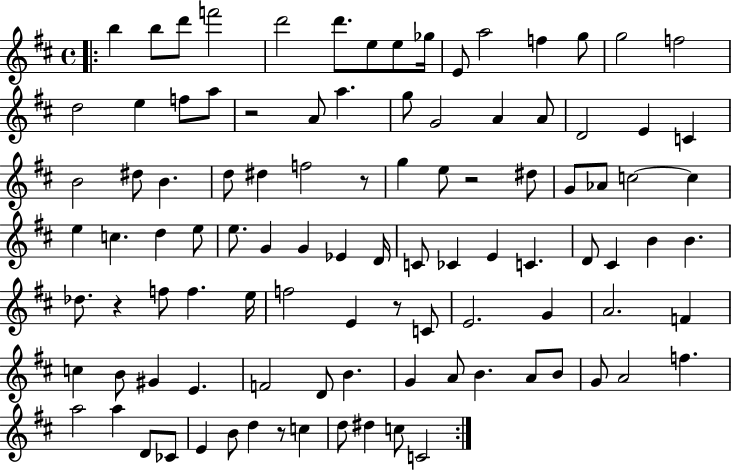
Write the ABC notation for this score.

X:1
T:
M:C
L:1/8
K:D
|: b2 b d' =f'4 | d'4 d'3/2 e e _g/2 | E a4 =f2 g | g4 =f4 |
d4 e2 =f a | z4 A a3 | g G4 A2 A | D4 E2 =C2 |
B4 ^d B3 | d ^d2 =f4 z | g2 e z4 ^d | G _A =c4- =c2 |
e2 =c3 d2 e | e3/2 G2 G2 _E2 D/2 | =C _C2 E2 =C3 | D C2 B2 B3 |
_d3/2 z2 =f =f3 e/2 | =f4 E2 z =C | E6 G2 | A6 =F2 |
=c2 B ^G2 E3 | =F4 D B3 | G2 A B3 A B | G A4 =f3 |
a4 a2 D _C | E2 B d2 z =c2 | d ^d2 =c =C4 :|